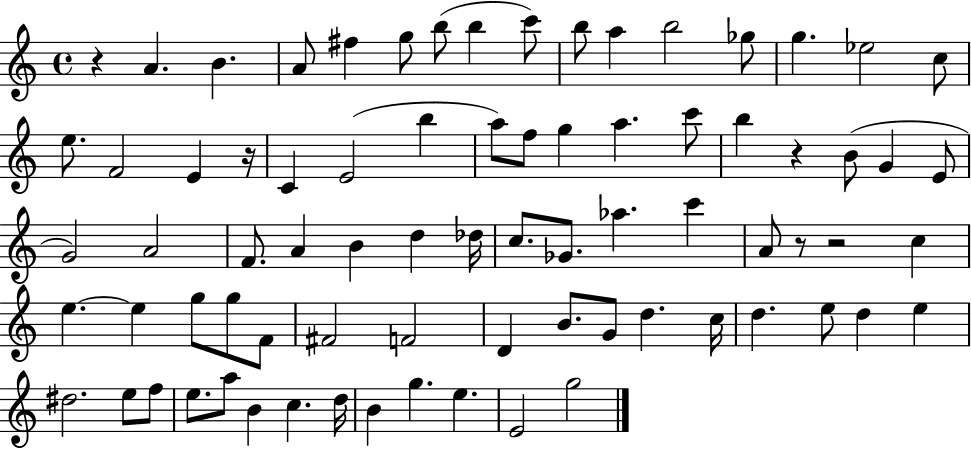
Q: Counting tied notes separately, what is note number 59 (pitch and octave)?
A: E5